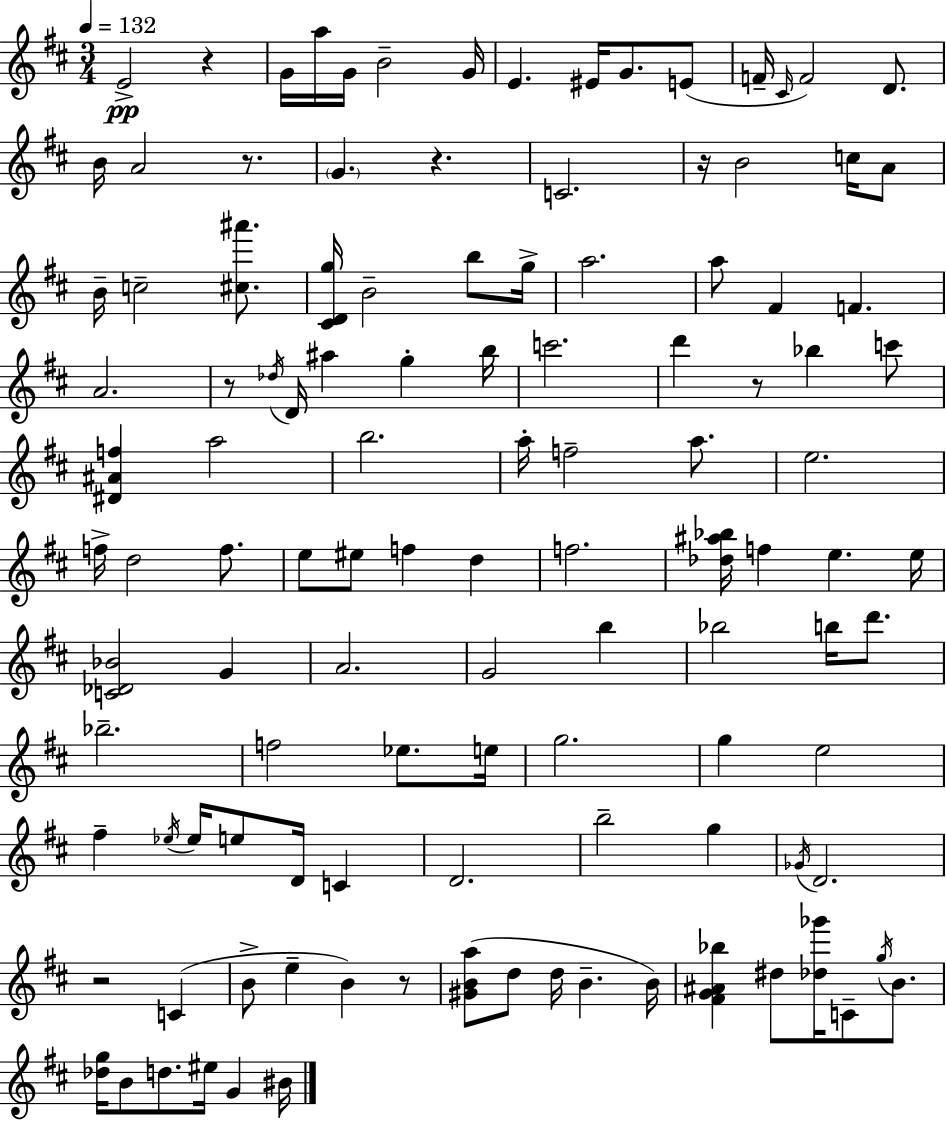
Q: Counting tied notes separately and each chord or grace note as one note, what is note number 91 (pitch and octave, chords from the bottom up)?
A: B4